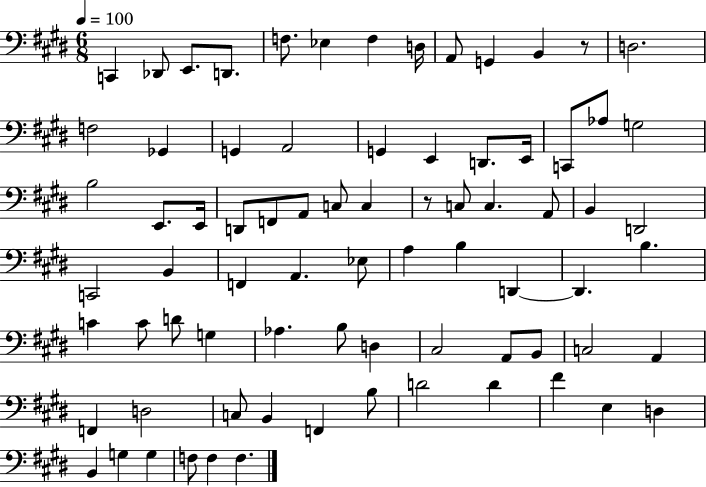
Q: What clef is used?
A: bass